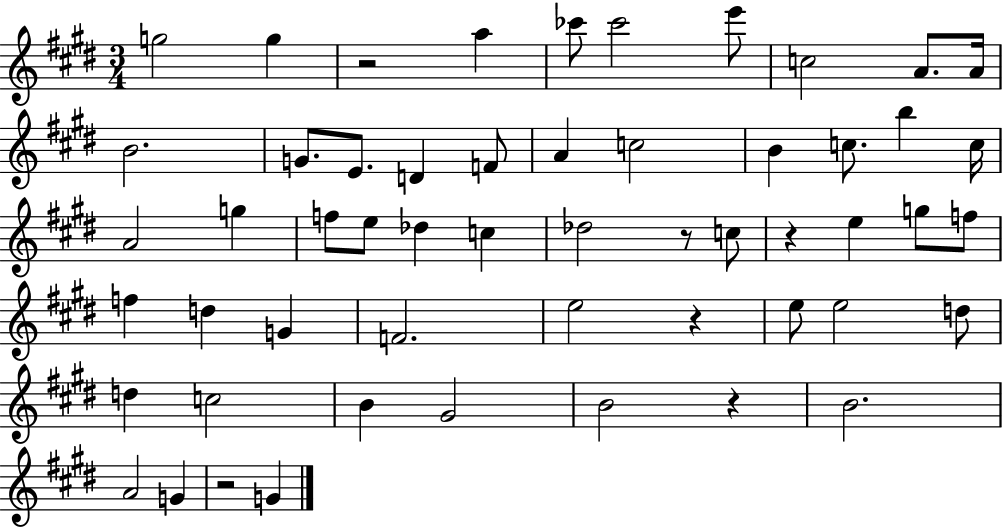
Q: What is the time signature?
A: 3/4